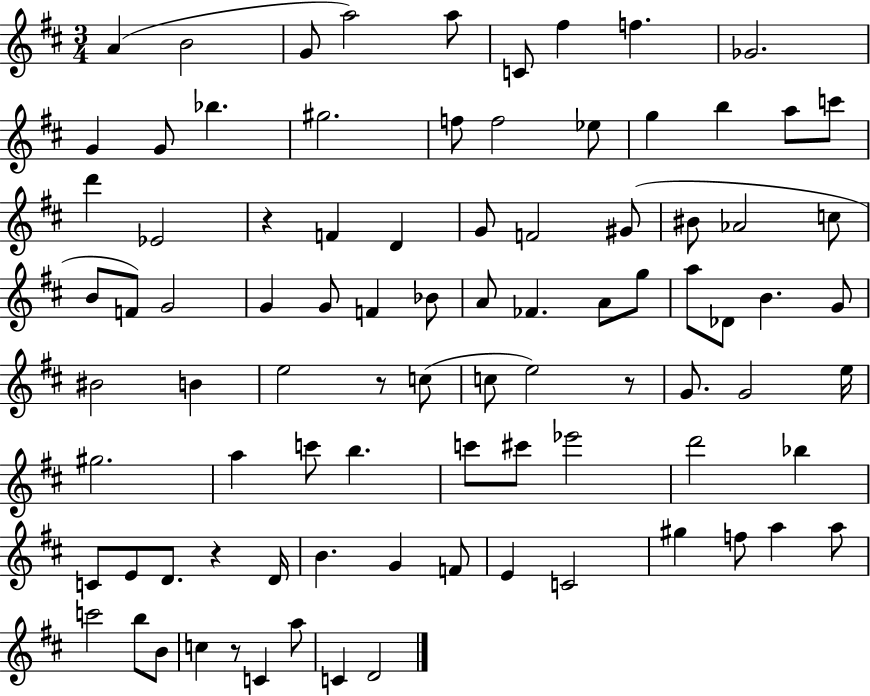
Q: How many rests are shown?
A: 5